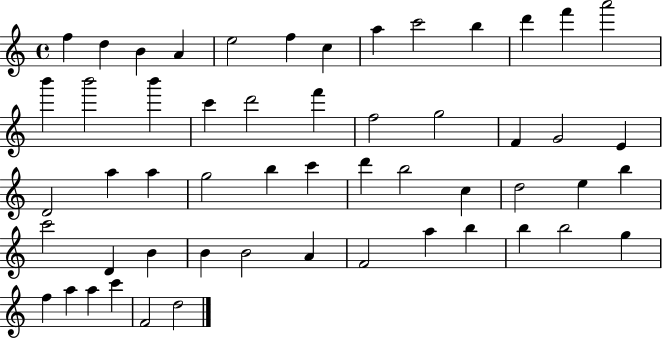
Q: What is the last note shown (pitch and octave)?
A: D5